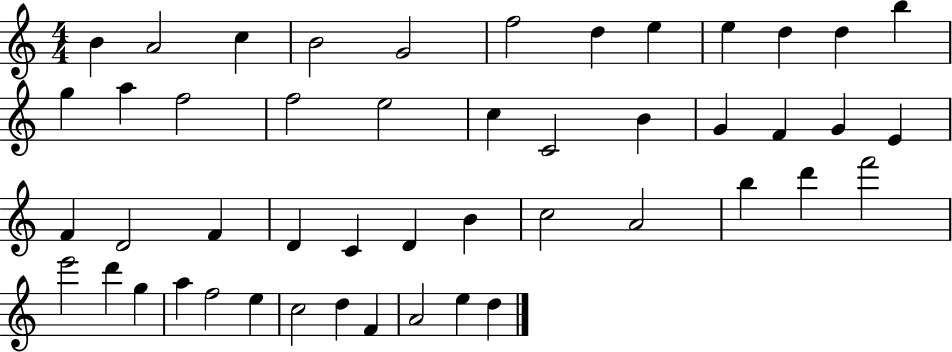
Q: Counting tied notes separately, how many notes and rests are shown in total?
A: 48